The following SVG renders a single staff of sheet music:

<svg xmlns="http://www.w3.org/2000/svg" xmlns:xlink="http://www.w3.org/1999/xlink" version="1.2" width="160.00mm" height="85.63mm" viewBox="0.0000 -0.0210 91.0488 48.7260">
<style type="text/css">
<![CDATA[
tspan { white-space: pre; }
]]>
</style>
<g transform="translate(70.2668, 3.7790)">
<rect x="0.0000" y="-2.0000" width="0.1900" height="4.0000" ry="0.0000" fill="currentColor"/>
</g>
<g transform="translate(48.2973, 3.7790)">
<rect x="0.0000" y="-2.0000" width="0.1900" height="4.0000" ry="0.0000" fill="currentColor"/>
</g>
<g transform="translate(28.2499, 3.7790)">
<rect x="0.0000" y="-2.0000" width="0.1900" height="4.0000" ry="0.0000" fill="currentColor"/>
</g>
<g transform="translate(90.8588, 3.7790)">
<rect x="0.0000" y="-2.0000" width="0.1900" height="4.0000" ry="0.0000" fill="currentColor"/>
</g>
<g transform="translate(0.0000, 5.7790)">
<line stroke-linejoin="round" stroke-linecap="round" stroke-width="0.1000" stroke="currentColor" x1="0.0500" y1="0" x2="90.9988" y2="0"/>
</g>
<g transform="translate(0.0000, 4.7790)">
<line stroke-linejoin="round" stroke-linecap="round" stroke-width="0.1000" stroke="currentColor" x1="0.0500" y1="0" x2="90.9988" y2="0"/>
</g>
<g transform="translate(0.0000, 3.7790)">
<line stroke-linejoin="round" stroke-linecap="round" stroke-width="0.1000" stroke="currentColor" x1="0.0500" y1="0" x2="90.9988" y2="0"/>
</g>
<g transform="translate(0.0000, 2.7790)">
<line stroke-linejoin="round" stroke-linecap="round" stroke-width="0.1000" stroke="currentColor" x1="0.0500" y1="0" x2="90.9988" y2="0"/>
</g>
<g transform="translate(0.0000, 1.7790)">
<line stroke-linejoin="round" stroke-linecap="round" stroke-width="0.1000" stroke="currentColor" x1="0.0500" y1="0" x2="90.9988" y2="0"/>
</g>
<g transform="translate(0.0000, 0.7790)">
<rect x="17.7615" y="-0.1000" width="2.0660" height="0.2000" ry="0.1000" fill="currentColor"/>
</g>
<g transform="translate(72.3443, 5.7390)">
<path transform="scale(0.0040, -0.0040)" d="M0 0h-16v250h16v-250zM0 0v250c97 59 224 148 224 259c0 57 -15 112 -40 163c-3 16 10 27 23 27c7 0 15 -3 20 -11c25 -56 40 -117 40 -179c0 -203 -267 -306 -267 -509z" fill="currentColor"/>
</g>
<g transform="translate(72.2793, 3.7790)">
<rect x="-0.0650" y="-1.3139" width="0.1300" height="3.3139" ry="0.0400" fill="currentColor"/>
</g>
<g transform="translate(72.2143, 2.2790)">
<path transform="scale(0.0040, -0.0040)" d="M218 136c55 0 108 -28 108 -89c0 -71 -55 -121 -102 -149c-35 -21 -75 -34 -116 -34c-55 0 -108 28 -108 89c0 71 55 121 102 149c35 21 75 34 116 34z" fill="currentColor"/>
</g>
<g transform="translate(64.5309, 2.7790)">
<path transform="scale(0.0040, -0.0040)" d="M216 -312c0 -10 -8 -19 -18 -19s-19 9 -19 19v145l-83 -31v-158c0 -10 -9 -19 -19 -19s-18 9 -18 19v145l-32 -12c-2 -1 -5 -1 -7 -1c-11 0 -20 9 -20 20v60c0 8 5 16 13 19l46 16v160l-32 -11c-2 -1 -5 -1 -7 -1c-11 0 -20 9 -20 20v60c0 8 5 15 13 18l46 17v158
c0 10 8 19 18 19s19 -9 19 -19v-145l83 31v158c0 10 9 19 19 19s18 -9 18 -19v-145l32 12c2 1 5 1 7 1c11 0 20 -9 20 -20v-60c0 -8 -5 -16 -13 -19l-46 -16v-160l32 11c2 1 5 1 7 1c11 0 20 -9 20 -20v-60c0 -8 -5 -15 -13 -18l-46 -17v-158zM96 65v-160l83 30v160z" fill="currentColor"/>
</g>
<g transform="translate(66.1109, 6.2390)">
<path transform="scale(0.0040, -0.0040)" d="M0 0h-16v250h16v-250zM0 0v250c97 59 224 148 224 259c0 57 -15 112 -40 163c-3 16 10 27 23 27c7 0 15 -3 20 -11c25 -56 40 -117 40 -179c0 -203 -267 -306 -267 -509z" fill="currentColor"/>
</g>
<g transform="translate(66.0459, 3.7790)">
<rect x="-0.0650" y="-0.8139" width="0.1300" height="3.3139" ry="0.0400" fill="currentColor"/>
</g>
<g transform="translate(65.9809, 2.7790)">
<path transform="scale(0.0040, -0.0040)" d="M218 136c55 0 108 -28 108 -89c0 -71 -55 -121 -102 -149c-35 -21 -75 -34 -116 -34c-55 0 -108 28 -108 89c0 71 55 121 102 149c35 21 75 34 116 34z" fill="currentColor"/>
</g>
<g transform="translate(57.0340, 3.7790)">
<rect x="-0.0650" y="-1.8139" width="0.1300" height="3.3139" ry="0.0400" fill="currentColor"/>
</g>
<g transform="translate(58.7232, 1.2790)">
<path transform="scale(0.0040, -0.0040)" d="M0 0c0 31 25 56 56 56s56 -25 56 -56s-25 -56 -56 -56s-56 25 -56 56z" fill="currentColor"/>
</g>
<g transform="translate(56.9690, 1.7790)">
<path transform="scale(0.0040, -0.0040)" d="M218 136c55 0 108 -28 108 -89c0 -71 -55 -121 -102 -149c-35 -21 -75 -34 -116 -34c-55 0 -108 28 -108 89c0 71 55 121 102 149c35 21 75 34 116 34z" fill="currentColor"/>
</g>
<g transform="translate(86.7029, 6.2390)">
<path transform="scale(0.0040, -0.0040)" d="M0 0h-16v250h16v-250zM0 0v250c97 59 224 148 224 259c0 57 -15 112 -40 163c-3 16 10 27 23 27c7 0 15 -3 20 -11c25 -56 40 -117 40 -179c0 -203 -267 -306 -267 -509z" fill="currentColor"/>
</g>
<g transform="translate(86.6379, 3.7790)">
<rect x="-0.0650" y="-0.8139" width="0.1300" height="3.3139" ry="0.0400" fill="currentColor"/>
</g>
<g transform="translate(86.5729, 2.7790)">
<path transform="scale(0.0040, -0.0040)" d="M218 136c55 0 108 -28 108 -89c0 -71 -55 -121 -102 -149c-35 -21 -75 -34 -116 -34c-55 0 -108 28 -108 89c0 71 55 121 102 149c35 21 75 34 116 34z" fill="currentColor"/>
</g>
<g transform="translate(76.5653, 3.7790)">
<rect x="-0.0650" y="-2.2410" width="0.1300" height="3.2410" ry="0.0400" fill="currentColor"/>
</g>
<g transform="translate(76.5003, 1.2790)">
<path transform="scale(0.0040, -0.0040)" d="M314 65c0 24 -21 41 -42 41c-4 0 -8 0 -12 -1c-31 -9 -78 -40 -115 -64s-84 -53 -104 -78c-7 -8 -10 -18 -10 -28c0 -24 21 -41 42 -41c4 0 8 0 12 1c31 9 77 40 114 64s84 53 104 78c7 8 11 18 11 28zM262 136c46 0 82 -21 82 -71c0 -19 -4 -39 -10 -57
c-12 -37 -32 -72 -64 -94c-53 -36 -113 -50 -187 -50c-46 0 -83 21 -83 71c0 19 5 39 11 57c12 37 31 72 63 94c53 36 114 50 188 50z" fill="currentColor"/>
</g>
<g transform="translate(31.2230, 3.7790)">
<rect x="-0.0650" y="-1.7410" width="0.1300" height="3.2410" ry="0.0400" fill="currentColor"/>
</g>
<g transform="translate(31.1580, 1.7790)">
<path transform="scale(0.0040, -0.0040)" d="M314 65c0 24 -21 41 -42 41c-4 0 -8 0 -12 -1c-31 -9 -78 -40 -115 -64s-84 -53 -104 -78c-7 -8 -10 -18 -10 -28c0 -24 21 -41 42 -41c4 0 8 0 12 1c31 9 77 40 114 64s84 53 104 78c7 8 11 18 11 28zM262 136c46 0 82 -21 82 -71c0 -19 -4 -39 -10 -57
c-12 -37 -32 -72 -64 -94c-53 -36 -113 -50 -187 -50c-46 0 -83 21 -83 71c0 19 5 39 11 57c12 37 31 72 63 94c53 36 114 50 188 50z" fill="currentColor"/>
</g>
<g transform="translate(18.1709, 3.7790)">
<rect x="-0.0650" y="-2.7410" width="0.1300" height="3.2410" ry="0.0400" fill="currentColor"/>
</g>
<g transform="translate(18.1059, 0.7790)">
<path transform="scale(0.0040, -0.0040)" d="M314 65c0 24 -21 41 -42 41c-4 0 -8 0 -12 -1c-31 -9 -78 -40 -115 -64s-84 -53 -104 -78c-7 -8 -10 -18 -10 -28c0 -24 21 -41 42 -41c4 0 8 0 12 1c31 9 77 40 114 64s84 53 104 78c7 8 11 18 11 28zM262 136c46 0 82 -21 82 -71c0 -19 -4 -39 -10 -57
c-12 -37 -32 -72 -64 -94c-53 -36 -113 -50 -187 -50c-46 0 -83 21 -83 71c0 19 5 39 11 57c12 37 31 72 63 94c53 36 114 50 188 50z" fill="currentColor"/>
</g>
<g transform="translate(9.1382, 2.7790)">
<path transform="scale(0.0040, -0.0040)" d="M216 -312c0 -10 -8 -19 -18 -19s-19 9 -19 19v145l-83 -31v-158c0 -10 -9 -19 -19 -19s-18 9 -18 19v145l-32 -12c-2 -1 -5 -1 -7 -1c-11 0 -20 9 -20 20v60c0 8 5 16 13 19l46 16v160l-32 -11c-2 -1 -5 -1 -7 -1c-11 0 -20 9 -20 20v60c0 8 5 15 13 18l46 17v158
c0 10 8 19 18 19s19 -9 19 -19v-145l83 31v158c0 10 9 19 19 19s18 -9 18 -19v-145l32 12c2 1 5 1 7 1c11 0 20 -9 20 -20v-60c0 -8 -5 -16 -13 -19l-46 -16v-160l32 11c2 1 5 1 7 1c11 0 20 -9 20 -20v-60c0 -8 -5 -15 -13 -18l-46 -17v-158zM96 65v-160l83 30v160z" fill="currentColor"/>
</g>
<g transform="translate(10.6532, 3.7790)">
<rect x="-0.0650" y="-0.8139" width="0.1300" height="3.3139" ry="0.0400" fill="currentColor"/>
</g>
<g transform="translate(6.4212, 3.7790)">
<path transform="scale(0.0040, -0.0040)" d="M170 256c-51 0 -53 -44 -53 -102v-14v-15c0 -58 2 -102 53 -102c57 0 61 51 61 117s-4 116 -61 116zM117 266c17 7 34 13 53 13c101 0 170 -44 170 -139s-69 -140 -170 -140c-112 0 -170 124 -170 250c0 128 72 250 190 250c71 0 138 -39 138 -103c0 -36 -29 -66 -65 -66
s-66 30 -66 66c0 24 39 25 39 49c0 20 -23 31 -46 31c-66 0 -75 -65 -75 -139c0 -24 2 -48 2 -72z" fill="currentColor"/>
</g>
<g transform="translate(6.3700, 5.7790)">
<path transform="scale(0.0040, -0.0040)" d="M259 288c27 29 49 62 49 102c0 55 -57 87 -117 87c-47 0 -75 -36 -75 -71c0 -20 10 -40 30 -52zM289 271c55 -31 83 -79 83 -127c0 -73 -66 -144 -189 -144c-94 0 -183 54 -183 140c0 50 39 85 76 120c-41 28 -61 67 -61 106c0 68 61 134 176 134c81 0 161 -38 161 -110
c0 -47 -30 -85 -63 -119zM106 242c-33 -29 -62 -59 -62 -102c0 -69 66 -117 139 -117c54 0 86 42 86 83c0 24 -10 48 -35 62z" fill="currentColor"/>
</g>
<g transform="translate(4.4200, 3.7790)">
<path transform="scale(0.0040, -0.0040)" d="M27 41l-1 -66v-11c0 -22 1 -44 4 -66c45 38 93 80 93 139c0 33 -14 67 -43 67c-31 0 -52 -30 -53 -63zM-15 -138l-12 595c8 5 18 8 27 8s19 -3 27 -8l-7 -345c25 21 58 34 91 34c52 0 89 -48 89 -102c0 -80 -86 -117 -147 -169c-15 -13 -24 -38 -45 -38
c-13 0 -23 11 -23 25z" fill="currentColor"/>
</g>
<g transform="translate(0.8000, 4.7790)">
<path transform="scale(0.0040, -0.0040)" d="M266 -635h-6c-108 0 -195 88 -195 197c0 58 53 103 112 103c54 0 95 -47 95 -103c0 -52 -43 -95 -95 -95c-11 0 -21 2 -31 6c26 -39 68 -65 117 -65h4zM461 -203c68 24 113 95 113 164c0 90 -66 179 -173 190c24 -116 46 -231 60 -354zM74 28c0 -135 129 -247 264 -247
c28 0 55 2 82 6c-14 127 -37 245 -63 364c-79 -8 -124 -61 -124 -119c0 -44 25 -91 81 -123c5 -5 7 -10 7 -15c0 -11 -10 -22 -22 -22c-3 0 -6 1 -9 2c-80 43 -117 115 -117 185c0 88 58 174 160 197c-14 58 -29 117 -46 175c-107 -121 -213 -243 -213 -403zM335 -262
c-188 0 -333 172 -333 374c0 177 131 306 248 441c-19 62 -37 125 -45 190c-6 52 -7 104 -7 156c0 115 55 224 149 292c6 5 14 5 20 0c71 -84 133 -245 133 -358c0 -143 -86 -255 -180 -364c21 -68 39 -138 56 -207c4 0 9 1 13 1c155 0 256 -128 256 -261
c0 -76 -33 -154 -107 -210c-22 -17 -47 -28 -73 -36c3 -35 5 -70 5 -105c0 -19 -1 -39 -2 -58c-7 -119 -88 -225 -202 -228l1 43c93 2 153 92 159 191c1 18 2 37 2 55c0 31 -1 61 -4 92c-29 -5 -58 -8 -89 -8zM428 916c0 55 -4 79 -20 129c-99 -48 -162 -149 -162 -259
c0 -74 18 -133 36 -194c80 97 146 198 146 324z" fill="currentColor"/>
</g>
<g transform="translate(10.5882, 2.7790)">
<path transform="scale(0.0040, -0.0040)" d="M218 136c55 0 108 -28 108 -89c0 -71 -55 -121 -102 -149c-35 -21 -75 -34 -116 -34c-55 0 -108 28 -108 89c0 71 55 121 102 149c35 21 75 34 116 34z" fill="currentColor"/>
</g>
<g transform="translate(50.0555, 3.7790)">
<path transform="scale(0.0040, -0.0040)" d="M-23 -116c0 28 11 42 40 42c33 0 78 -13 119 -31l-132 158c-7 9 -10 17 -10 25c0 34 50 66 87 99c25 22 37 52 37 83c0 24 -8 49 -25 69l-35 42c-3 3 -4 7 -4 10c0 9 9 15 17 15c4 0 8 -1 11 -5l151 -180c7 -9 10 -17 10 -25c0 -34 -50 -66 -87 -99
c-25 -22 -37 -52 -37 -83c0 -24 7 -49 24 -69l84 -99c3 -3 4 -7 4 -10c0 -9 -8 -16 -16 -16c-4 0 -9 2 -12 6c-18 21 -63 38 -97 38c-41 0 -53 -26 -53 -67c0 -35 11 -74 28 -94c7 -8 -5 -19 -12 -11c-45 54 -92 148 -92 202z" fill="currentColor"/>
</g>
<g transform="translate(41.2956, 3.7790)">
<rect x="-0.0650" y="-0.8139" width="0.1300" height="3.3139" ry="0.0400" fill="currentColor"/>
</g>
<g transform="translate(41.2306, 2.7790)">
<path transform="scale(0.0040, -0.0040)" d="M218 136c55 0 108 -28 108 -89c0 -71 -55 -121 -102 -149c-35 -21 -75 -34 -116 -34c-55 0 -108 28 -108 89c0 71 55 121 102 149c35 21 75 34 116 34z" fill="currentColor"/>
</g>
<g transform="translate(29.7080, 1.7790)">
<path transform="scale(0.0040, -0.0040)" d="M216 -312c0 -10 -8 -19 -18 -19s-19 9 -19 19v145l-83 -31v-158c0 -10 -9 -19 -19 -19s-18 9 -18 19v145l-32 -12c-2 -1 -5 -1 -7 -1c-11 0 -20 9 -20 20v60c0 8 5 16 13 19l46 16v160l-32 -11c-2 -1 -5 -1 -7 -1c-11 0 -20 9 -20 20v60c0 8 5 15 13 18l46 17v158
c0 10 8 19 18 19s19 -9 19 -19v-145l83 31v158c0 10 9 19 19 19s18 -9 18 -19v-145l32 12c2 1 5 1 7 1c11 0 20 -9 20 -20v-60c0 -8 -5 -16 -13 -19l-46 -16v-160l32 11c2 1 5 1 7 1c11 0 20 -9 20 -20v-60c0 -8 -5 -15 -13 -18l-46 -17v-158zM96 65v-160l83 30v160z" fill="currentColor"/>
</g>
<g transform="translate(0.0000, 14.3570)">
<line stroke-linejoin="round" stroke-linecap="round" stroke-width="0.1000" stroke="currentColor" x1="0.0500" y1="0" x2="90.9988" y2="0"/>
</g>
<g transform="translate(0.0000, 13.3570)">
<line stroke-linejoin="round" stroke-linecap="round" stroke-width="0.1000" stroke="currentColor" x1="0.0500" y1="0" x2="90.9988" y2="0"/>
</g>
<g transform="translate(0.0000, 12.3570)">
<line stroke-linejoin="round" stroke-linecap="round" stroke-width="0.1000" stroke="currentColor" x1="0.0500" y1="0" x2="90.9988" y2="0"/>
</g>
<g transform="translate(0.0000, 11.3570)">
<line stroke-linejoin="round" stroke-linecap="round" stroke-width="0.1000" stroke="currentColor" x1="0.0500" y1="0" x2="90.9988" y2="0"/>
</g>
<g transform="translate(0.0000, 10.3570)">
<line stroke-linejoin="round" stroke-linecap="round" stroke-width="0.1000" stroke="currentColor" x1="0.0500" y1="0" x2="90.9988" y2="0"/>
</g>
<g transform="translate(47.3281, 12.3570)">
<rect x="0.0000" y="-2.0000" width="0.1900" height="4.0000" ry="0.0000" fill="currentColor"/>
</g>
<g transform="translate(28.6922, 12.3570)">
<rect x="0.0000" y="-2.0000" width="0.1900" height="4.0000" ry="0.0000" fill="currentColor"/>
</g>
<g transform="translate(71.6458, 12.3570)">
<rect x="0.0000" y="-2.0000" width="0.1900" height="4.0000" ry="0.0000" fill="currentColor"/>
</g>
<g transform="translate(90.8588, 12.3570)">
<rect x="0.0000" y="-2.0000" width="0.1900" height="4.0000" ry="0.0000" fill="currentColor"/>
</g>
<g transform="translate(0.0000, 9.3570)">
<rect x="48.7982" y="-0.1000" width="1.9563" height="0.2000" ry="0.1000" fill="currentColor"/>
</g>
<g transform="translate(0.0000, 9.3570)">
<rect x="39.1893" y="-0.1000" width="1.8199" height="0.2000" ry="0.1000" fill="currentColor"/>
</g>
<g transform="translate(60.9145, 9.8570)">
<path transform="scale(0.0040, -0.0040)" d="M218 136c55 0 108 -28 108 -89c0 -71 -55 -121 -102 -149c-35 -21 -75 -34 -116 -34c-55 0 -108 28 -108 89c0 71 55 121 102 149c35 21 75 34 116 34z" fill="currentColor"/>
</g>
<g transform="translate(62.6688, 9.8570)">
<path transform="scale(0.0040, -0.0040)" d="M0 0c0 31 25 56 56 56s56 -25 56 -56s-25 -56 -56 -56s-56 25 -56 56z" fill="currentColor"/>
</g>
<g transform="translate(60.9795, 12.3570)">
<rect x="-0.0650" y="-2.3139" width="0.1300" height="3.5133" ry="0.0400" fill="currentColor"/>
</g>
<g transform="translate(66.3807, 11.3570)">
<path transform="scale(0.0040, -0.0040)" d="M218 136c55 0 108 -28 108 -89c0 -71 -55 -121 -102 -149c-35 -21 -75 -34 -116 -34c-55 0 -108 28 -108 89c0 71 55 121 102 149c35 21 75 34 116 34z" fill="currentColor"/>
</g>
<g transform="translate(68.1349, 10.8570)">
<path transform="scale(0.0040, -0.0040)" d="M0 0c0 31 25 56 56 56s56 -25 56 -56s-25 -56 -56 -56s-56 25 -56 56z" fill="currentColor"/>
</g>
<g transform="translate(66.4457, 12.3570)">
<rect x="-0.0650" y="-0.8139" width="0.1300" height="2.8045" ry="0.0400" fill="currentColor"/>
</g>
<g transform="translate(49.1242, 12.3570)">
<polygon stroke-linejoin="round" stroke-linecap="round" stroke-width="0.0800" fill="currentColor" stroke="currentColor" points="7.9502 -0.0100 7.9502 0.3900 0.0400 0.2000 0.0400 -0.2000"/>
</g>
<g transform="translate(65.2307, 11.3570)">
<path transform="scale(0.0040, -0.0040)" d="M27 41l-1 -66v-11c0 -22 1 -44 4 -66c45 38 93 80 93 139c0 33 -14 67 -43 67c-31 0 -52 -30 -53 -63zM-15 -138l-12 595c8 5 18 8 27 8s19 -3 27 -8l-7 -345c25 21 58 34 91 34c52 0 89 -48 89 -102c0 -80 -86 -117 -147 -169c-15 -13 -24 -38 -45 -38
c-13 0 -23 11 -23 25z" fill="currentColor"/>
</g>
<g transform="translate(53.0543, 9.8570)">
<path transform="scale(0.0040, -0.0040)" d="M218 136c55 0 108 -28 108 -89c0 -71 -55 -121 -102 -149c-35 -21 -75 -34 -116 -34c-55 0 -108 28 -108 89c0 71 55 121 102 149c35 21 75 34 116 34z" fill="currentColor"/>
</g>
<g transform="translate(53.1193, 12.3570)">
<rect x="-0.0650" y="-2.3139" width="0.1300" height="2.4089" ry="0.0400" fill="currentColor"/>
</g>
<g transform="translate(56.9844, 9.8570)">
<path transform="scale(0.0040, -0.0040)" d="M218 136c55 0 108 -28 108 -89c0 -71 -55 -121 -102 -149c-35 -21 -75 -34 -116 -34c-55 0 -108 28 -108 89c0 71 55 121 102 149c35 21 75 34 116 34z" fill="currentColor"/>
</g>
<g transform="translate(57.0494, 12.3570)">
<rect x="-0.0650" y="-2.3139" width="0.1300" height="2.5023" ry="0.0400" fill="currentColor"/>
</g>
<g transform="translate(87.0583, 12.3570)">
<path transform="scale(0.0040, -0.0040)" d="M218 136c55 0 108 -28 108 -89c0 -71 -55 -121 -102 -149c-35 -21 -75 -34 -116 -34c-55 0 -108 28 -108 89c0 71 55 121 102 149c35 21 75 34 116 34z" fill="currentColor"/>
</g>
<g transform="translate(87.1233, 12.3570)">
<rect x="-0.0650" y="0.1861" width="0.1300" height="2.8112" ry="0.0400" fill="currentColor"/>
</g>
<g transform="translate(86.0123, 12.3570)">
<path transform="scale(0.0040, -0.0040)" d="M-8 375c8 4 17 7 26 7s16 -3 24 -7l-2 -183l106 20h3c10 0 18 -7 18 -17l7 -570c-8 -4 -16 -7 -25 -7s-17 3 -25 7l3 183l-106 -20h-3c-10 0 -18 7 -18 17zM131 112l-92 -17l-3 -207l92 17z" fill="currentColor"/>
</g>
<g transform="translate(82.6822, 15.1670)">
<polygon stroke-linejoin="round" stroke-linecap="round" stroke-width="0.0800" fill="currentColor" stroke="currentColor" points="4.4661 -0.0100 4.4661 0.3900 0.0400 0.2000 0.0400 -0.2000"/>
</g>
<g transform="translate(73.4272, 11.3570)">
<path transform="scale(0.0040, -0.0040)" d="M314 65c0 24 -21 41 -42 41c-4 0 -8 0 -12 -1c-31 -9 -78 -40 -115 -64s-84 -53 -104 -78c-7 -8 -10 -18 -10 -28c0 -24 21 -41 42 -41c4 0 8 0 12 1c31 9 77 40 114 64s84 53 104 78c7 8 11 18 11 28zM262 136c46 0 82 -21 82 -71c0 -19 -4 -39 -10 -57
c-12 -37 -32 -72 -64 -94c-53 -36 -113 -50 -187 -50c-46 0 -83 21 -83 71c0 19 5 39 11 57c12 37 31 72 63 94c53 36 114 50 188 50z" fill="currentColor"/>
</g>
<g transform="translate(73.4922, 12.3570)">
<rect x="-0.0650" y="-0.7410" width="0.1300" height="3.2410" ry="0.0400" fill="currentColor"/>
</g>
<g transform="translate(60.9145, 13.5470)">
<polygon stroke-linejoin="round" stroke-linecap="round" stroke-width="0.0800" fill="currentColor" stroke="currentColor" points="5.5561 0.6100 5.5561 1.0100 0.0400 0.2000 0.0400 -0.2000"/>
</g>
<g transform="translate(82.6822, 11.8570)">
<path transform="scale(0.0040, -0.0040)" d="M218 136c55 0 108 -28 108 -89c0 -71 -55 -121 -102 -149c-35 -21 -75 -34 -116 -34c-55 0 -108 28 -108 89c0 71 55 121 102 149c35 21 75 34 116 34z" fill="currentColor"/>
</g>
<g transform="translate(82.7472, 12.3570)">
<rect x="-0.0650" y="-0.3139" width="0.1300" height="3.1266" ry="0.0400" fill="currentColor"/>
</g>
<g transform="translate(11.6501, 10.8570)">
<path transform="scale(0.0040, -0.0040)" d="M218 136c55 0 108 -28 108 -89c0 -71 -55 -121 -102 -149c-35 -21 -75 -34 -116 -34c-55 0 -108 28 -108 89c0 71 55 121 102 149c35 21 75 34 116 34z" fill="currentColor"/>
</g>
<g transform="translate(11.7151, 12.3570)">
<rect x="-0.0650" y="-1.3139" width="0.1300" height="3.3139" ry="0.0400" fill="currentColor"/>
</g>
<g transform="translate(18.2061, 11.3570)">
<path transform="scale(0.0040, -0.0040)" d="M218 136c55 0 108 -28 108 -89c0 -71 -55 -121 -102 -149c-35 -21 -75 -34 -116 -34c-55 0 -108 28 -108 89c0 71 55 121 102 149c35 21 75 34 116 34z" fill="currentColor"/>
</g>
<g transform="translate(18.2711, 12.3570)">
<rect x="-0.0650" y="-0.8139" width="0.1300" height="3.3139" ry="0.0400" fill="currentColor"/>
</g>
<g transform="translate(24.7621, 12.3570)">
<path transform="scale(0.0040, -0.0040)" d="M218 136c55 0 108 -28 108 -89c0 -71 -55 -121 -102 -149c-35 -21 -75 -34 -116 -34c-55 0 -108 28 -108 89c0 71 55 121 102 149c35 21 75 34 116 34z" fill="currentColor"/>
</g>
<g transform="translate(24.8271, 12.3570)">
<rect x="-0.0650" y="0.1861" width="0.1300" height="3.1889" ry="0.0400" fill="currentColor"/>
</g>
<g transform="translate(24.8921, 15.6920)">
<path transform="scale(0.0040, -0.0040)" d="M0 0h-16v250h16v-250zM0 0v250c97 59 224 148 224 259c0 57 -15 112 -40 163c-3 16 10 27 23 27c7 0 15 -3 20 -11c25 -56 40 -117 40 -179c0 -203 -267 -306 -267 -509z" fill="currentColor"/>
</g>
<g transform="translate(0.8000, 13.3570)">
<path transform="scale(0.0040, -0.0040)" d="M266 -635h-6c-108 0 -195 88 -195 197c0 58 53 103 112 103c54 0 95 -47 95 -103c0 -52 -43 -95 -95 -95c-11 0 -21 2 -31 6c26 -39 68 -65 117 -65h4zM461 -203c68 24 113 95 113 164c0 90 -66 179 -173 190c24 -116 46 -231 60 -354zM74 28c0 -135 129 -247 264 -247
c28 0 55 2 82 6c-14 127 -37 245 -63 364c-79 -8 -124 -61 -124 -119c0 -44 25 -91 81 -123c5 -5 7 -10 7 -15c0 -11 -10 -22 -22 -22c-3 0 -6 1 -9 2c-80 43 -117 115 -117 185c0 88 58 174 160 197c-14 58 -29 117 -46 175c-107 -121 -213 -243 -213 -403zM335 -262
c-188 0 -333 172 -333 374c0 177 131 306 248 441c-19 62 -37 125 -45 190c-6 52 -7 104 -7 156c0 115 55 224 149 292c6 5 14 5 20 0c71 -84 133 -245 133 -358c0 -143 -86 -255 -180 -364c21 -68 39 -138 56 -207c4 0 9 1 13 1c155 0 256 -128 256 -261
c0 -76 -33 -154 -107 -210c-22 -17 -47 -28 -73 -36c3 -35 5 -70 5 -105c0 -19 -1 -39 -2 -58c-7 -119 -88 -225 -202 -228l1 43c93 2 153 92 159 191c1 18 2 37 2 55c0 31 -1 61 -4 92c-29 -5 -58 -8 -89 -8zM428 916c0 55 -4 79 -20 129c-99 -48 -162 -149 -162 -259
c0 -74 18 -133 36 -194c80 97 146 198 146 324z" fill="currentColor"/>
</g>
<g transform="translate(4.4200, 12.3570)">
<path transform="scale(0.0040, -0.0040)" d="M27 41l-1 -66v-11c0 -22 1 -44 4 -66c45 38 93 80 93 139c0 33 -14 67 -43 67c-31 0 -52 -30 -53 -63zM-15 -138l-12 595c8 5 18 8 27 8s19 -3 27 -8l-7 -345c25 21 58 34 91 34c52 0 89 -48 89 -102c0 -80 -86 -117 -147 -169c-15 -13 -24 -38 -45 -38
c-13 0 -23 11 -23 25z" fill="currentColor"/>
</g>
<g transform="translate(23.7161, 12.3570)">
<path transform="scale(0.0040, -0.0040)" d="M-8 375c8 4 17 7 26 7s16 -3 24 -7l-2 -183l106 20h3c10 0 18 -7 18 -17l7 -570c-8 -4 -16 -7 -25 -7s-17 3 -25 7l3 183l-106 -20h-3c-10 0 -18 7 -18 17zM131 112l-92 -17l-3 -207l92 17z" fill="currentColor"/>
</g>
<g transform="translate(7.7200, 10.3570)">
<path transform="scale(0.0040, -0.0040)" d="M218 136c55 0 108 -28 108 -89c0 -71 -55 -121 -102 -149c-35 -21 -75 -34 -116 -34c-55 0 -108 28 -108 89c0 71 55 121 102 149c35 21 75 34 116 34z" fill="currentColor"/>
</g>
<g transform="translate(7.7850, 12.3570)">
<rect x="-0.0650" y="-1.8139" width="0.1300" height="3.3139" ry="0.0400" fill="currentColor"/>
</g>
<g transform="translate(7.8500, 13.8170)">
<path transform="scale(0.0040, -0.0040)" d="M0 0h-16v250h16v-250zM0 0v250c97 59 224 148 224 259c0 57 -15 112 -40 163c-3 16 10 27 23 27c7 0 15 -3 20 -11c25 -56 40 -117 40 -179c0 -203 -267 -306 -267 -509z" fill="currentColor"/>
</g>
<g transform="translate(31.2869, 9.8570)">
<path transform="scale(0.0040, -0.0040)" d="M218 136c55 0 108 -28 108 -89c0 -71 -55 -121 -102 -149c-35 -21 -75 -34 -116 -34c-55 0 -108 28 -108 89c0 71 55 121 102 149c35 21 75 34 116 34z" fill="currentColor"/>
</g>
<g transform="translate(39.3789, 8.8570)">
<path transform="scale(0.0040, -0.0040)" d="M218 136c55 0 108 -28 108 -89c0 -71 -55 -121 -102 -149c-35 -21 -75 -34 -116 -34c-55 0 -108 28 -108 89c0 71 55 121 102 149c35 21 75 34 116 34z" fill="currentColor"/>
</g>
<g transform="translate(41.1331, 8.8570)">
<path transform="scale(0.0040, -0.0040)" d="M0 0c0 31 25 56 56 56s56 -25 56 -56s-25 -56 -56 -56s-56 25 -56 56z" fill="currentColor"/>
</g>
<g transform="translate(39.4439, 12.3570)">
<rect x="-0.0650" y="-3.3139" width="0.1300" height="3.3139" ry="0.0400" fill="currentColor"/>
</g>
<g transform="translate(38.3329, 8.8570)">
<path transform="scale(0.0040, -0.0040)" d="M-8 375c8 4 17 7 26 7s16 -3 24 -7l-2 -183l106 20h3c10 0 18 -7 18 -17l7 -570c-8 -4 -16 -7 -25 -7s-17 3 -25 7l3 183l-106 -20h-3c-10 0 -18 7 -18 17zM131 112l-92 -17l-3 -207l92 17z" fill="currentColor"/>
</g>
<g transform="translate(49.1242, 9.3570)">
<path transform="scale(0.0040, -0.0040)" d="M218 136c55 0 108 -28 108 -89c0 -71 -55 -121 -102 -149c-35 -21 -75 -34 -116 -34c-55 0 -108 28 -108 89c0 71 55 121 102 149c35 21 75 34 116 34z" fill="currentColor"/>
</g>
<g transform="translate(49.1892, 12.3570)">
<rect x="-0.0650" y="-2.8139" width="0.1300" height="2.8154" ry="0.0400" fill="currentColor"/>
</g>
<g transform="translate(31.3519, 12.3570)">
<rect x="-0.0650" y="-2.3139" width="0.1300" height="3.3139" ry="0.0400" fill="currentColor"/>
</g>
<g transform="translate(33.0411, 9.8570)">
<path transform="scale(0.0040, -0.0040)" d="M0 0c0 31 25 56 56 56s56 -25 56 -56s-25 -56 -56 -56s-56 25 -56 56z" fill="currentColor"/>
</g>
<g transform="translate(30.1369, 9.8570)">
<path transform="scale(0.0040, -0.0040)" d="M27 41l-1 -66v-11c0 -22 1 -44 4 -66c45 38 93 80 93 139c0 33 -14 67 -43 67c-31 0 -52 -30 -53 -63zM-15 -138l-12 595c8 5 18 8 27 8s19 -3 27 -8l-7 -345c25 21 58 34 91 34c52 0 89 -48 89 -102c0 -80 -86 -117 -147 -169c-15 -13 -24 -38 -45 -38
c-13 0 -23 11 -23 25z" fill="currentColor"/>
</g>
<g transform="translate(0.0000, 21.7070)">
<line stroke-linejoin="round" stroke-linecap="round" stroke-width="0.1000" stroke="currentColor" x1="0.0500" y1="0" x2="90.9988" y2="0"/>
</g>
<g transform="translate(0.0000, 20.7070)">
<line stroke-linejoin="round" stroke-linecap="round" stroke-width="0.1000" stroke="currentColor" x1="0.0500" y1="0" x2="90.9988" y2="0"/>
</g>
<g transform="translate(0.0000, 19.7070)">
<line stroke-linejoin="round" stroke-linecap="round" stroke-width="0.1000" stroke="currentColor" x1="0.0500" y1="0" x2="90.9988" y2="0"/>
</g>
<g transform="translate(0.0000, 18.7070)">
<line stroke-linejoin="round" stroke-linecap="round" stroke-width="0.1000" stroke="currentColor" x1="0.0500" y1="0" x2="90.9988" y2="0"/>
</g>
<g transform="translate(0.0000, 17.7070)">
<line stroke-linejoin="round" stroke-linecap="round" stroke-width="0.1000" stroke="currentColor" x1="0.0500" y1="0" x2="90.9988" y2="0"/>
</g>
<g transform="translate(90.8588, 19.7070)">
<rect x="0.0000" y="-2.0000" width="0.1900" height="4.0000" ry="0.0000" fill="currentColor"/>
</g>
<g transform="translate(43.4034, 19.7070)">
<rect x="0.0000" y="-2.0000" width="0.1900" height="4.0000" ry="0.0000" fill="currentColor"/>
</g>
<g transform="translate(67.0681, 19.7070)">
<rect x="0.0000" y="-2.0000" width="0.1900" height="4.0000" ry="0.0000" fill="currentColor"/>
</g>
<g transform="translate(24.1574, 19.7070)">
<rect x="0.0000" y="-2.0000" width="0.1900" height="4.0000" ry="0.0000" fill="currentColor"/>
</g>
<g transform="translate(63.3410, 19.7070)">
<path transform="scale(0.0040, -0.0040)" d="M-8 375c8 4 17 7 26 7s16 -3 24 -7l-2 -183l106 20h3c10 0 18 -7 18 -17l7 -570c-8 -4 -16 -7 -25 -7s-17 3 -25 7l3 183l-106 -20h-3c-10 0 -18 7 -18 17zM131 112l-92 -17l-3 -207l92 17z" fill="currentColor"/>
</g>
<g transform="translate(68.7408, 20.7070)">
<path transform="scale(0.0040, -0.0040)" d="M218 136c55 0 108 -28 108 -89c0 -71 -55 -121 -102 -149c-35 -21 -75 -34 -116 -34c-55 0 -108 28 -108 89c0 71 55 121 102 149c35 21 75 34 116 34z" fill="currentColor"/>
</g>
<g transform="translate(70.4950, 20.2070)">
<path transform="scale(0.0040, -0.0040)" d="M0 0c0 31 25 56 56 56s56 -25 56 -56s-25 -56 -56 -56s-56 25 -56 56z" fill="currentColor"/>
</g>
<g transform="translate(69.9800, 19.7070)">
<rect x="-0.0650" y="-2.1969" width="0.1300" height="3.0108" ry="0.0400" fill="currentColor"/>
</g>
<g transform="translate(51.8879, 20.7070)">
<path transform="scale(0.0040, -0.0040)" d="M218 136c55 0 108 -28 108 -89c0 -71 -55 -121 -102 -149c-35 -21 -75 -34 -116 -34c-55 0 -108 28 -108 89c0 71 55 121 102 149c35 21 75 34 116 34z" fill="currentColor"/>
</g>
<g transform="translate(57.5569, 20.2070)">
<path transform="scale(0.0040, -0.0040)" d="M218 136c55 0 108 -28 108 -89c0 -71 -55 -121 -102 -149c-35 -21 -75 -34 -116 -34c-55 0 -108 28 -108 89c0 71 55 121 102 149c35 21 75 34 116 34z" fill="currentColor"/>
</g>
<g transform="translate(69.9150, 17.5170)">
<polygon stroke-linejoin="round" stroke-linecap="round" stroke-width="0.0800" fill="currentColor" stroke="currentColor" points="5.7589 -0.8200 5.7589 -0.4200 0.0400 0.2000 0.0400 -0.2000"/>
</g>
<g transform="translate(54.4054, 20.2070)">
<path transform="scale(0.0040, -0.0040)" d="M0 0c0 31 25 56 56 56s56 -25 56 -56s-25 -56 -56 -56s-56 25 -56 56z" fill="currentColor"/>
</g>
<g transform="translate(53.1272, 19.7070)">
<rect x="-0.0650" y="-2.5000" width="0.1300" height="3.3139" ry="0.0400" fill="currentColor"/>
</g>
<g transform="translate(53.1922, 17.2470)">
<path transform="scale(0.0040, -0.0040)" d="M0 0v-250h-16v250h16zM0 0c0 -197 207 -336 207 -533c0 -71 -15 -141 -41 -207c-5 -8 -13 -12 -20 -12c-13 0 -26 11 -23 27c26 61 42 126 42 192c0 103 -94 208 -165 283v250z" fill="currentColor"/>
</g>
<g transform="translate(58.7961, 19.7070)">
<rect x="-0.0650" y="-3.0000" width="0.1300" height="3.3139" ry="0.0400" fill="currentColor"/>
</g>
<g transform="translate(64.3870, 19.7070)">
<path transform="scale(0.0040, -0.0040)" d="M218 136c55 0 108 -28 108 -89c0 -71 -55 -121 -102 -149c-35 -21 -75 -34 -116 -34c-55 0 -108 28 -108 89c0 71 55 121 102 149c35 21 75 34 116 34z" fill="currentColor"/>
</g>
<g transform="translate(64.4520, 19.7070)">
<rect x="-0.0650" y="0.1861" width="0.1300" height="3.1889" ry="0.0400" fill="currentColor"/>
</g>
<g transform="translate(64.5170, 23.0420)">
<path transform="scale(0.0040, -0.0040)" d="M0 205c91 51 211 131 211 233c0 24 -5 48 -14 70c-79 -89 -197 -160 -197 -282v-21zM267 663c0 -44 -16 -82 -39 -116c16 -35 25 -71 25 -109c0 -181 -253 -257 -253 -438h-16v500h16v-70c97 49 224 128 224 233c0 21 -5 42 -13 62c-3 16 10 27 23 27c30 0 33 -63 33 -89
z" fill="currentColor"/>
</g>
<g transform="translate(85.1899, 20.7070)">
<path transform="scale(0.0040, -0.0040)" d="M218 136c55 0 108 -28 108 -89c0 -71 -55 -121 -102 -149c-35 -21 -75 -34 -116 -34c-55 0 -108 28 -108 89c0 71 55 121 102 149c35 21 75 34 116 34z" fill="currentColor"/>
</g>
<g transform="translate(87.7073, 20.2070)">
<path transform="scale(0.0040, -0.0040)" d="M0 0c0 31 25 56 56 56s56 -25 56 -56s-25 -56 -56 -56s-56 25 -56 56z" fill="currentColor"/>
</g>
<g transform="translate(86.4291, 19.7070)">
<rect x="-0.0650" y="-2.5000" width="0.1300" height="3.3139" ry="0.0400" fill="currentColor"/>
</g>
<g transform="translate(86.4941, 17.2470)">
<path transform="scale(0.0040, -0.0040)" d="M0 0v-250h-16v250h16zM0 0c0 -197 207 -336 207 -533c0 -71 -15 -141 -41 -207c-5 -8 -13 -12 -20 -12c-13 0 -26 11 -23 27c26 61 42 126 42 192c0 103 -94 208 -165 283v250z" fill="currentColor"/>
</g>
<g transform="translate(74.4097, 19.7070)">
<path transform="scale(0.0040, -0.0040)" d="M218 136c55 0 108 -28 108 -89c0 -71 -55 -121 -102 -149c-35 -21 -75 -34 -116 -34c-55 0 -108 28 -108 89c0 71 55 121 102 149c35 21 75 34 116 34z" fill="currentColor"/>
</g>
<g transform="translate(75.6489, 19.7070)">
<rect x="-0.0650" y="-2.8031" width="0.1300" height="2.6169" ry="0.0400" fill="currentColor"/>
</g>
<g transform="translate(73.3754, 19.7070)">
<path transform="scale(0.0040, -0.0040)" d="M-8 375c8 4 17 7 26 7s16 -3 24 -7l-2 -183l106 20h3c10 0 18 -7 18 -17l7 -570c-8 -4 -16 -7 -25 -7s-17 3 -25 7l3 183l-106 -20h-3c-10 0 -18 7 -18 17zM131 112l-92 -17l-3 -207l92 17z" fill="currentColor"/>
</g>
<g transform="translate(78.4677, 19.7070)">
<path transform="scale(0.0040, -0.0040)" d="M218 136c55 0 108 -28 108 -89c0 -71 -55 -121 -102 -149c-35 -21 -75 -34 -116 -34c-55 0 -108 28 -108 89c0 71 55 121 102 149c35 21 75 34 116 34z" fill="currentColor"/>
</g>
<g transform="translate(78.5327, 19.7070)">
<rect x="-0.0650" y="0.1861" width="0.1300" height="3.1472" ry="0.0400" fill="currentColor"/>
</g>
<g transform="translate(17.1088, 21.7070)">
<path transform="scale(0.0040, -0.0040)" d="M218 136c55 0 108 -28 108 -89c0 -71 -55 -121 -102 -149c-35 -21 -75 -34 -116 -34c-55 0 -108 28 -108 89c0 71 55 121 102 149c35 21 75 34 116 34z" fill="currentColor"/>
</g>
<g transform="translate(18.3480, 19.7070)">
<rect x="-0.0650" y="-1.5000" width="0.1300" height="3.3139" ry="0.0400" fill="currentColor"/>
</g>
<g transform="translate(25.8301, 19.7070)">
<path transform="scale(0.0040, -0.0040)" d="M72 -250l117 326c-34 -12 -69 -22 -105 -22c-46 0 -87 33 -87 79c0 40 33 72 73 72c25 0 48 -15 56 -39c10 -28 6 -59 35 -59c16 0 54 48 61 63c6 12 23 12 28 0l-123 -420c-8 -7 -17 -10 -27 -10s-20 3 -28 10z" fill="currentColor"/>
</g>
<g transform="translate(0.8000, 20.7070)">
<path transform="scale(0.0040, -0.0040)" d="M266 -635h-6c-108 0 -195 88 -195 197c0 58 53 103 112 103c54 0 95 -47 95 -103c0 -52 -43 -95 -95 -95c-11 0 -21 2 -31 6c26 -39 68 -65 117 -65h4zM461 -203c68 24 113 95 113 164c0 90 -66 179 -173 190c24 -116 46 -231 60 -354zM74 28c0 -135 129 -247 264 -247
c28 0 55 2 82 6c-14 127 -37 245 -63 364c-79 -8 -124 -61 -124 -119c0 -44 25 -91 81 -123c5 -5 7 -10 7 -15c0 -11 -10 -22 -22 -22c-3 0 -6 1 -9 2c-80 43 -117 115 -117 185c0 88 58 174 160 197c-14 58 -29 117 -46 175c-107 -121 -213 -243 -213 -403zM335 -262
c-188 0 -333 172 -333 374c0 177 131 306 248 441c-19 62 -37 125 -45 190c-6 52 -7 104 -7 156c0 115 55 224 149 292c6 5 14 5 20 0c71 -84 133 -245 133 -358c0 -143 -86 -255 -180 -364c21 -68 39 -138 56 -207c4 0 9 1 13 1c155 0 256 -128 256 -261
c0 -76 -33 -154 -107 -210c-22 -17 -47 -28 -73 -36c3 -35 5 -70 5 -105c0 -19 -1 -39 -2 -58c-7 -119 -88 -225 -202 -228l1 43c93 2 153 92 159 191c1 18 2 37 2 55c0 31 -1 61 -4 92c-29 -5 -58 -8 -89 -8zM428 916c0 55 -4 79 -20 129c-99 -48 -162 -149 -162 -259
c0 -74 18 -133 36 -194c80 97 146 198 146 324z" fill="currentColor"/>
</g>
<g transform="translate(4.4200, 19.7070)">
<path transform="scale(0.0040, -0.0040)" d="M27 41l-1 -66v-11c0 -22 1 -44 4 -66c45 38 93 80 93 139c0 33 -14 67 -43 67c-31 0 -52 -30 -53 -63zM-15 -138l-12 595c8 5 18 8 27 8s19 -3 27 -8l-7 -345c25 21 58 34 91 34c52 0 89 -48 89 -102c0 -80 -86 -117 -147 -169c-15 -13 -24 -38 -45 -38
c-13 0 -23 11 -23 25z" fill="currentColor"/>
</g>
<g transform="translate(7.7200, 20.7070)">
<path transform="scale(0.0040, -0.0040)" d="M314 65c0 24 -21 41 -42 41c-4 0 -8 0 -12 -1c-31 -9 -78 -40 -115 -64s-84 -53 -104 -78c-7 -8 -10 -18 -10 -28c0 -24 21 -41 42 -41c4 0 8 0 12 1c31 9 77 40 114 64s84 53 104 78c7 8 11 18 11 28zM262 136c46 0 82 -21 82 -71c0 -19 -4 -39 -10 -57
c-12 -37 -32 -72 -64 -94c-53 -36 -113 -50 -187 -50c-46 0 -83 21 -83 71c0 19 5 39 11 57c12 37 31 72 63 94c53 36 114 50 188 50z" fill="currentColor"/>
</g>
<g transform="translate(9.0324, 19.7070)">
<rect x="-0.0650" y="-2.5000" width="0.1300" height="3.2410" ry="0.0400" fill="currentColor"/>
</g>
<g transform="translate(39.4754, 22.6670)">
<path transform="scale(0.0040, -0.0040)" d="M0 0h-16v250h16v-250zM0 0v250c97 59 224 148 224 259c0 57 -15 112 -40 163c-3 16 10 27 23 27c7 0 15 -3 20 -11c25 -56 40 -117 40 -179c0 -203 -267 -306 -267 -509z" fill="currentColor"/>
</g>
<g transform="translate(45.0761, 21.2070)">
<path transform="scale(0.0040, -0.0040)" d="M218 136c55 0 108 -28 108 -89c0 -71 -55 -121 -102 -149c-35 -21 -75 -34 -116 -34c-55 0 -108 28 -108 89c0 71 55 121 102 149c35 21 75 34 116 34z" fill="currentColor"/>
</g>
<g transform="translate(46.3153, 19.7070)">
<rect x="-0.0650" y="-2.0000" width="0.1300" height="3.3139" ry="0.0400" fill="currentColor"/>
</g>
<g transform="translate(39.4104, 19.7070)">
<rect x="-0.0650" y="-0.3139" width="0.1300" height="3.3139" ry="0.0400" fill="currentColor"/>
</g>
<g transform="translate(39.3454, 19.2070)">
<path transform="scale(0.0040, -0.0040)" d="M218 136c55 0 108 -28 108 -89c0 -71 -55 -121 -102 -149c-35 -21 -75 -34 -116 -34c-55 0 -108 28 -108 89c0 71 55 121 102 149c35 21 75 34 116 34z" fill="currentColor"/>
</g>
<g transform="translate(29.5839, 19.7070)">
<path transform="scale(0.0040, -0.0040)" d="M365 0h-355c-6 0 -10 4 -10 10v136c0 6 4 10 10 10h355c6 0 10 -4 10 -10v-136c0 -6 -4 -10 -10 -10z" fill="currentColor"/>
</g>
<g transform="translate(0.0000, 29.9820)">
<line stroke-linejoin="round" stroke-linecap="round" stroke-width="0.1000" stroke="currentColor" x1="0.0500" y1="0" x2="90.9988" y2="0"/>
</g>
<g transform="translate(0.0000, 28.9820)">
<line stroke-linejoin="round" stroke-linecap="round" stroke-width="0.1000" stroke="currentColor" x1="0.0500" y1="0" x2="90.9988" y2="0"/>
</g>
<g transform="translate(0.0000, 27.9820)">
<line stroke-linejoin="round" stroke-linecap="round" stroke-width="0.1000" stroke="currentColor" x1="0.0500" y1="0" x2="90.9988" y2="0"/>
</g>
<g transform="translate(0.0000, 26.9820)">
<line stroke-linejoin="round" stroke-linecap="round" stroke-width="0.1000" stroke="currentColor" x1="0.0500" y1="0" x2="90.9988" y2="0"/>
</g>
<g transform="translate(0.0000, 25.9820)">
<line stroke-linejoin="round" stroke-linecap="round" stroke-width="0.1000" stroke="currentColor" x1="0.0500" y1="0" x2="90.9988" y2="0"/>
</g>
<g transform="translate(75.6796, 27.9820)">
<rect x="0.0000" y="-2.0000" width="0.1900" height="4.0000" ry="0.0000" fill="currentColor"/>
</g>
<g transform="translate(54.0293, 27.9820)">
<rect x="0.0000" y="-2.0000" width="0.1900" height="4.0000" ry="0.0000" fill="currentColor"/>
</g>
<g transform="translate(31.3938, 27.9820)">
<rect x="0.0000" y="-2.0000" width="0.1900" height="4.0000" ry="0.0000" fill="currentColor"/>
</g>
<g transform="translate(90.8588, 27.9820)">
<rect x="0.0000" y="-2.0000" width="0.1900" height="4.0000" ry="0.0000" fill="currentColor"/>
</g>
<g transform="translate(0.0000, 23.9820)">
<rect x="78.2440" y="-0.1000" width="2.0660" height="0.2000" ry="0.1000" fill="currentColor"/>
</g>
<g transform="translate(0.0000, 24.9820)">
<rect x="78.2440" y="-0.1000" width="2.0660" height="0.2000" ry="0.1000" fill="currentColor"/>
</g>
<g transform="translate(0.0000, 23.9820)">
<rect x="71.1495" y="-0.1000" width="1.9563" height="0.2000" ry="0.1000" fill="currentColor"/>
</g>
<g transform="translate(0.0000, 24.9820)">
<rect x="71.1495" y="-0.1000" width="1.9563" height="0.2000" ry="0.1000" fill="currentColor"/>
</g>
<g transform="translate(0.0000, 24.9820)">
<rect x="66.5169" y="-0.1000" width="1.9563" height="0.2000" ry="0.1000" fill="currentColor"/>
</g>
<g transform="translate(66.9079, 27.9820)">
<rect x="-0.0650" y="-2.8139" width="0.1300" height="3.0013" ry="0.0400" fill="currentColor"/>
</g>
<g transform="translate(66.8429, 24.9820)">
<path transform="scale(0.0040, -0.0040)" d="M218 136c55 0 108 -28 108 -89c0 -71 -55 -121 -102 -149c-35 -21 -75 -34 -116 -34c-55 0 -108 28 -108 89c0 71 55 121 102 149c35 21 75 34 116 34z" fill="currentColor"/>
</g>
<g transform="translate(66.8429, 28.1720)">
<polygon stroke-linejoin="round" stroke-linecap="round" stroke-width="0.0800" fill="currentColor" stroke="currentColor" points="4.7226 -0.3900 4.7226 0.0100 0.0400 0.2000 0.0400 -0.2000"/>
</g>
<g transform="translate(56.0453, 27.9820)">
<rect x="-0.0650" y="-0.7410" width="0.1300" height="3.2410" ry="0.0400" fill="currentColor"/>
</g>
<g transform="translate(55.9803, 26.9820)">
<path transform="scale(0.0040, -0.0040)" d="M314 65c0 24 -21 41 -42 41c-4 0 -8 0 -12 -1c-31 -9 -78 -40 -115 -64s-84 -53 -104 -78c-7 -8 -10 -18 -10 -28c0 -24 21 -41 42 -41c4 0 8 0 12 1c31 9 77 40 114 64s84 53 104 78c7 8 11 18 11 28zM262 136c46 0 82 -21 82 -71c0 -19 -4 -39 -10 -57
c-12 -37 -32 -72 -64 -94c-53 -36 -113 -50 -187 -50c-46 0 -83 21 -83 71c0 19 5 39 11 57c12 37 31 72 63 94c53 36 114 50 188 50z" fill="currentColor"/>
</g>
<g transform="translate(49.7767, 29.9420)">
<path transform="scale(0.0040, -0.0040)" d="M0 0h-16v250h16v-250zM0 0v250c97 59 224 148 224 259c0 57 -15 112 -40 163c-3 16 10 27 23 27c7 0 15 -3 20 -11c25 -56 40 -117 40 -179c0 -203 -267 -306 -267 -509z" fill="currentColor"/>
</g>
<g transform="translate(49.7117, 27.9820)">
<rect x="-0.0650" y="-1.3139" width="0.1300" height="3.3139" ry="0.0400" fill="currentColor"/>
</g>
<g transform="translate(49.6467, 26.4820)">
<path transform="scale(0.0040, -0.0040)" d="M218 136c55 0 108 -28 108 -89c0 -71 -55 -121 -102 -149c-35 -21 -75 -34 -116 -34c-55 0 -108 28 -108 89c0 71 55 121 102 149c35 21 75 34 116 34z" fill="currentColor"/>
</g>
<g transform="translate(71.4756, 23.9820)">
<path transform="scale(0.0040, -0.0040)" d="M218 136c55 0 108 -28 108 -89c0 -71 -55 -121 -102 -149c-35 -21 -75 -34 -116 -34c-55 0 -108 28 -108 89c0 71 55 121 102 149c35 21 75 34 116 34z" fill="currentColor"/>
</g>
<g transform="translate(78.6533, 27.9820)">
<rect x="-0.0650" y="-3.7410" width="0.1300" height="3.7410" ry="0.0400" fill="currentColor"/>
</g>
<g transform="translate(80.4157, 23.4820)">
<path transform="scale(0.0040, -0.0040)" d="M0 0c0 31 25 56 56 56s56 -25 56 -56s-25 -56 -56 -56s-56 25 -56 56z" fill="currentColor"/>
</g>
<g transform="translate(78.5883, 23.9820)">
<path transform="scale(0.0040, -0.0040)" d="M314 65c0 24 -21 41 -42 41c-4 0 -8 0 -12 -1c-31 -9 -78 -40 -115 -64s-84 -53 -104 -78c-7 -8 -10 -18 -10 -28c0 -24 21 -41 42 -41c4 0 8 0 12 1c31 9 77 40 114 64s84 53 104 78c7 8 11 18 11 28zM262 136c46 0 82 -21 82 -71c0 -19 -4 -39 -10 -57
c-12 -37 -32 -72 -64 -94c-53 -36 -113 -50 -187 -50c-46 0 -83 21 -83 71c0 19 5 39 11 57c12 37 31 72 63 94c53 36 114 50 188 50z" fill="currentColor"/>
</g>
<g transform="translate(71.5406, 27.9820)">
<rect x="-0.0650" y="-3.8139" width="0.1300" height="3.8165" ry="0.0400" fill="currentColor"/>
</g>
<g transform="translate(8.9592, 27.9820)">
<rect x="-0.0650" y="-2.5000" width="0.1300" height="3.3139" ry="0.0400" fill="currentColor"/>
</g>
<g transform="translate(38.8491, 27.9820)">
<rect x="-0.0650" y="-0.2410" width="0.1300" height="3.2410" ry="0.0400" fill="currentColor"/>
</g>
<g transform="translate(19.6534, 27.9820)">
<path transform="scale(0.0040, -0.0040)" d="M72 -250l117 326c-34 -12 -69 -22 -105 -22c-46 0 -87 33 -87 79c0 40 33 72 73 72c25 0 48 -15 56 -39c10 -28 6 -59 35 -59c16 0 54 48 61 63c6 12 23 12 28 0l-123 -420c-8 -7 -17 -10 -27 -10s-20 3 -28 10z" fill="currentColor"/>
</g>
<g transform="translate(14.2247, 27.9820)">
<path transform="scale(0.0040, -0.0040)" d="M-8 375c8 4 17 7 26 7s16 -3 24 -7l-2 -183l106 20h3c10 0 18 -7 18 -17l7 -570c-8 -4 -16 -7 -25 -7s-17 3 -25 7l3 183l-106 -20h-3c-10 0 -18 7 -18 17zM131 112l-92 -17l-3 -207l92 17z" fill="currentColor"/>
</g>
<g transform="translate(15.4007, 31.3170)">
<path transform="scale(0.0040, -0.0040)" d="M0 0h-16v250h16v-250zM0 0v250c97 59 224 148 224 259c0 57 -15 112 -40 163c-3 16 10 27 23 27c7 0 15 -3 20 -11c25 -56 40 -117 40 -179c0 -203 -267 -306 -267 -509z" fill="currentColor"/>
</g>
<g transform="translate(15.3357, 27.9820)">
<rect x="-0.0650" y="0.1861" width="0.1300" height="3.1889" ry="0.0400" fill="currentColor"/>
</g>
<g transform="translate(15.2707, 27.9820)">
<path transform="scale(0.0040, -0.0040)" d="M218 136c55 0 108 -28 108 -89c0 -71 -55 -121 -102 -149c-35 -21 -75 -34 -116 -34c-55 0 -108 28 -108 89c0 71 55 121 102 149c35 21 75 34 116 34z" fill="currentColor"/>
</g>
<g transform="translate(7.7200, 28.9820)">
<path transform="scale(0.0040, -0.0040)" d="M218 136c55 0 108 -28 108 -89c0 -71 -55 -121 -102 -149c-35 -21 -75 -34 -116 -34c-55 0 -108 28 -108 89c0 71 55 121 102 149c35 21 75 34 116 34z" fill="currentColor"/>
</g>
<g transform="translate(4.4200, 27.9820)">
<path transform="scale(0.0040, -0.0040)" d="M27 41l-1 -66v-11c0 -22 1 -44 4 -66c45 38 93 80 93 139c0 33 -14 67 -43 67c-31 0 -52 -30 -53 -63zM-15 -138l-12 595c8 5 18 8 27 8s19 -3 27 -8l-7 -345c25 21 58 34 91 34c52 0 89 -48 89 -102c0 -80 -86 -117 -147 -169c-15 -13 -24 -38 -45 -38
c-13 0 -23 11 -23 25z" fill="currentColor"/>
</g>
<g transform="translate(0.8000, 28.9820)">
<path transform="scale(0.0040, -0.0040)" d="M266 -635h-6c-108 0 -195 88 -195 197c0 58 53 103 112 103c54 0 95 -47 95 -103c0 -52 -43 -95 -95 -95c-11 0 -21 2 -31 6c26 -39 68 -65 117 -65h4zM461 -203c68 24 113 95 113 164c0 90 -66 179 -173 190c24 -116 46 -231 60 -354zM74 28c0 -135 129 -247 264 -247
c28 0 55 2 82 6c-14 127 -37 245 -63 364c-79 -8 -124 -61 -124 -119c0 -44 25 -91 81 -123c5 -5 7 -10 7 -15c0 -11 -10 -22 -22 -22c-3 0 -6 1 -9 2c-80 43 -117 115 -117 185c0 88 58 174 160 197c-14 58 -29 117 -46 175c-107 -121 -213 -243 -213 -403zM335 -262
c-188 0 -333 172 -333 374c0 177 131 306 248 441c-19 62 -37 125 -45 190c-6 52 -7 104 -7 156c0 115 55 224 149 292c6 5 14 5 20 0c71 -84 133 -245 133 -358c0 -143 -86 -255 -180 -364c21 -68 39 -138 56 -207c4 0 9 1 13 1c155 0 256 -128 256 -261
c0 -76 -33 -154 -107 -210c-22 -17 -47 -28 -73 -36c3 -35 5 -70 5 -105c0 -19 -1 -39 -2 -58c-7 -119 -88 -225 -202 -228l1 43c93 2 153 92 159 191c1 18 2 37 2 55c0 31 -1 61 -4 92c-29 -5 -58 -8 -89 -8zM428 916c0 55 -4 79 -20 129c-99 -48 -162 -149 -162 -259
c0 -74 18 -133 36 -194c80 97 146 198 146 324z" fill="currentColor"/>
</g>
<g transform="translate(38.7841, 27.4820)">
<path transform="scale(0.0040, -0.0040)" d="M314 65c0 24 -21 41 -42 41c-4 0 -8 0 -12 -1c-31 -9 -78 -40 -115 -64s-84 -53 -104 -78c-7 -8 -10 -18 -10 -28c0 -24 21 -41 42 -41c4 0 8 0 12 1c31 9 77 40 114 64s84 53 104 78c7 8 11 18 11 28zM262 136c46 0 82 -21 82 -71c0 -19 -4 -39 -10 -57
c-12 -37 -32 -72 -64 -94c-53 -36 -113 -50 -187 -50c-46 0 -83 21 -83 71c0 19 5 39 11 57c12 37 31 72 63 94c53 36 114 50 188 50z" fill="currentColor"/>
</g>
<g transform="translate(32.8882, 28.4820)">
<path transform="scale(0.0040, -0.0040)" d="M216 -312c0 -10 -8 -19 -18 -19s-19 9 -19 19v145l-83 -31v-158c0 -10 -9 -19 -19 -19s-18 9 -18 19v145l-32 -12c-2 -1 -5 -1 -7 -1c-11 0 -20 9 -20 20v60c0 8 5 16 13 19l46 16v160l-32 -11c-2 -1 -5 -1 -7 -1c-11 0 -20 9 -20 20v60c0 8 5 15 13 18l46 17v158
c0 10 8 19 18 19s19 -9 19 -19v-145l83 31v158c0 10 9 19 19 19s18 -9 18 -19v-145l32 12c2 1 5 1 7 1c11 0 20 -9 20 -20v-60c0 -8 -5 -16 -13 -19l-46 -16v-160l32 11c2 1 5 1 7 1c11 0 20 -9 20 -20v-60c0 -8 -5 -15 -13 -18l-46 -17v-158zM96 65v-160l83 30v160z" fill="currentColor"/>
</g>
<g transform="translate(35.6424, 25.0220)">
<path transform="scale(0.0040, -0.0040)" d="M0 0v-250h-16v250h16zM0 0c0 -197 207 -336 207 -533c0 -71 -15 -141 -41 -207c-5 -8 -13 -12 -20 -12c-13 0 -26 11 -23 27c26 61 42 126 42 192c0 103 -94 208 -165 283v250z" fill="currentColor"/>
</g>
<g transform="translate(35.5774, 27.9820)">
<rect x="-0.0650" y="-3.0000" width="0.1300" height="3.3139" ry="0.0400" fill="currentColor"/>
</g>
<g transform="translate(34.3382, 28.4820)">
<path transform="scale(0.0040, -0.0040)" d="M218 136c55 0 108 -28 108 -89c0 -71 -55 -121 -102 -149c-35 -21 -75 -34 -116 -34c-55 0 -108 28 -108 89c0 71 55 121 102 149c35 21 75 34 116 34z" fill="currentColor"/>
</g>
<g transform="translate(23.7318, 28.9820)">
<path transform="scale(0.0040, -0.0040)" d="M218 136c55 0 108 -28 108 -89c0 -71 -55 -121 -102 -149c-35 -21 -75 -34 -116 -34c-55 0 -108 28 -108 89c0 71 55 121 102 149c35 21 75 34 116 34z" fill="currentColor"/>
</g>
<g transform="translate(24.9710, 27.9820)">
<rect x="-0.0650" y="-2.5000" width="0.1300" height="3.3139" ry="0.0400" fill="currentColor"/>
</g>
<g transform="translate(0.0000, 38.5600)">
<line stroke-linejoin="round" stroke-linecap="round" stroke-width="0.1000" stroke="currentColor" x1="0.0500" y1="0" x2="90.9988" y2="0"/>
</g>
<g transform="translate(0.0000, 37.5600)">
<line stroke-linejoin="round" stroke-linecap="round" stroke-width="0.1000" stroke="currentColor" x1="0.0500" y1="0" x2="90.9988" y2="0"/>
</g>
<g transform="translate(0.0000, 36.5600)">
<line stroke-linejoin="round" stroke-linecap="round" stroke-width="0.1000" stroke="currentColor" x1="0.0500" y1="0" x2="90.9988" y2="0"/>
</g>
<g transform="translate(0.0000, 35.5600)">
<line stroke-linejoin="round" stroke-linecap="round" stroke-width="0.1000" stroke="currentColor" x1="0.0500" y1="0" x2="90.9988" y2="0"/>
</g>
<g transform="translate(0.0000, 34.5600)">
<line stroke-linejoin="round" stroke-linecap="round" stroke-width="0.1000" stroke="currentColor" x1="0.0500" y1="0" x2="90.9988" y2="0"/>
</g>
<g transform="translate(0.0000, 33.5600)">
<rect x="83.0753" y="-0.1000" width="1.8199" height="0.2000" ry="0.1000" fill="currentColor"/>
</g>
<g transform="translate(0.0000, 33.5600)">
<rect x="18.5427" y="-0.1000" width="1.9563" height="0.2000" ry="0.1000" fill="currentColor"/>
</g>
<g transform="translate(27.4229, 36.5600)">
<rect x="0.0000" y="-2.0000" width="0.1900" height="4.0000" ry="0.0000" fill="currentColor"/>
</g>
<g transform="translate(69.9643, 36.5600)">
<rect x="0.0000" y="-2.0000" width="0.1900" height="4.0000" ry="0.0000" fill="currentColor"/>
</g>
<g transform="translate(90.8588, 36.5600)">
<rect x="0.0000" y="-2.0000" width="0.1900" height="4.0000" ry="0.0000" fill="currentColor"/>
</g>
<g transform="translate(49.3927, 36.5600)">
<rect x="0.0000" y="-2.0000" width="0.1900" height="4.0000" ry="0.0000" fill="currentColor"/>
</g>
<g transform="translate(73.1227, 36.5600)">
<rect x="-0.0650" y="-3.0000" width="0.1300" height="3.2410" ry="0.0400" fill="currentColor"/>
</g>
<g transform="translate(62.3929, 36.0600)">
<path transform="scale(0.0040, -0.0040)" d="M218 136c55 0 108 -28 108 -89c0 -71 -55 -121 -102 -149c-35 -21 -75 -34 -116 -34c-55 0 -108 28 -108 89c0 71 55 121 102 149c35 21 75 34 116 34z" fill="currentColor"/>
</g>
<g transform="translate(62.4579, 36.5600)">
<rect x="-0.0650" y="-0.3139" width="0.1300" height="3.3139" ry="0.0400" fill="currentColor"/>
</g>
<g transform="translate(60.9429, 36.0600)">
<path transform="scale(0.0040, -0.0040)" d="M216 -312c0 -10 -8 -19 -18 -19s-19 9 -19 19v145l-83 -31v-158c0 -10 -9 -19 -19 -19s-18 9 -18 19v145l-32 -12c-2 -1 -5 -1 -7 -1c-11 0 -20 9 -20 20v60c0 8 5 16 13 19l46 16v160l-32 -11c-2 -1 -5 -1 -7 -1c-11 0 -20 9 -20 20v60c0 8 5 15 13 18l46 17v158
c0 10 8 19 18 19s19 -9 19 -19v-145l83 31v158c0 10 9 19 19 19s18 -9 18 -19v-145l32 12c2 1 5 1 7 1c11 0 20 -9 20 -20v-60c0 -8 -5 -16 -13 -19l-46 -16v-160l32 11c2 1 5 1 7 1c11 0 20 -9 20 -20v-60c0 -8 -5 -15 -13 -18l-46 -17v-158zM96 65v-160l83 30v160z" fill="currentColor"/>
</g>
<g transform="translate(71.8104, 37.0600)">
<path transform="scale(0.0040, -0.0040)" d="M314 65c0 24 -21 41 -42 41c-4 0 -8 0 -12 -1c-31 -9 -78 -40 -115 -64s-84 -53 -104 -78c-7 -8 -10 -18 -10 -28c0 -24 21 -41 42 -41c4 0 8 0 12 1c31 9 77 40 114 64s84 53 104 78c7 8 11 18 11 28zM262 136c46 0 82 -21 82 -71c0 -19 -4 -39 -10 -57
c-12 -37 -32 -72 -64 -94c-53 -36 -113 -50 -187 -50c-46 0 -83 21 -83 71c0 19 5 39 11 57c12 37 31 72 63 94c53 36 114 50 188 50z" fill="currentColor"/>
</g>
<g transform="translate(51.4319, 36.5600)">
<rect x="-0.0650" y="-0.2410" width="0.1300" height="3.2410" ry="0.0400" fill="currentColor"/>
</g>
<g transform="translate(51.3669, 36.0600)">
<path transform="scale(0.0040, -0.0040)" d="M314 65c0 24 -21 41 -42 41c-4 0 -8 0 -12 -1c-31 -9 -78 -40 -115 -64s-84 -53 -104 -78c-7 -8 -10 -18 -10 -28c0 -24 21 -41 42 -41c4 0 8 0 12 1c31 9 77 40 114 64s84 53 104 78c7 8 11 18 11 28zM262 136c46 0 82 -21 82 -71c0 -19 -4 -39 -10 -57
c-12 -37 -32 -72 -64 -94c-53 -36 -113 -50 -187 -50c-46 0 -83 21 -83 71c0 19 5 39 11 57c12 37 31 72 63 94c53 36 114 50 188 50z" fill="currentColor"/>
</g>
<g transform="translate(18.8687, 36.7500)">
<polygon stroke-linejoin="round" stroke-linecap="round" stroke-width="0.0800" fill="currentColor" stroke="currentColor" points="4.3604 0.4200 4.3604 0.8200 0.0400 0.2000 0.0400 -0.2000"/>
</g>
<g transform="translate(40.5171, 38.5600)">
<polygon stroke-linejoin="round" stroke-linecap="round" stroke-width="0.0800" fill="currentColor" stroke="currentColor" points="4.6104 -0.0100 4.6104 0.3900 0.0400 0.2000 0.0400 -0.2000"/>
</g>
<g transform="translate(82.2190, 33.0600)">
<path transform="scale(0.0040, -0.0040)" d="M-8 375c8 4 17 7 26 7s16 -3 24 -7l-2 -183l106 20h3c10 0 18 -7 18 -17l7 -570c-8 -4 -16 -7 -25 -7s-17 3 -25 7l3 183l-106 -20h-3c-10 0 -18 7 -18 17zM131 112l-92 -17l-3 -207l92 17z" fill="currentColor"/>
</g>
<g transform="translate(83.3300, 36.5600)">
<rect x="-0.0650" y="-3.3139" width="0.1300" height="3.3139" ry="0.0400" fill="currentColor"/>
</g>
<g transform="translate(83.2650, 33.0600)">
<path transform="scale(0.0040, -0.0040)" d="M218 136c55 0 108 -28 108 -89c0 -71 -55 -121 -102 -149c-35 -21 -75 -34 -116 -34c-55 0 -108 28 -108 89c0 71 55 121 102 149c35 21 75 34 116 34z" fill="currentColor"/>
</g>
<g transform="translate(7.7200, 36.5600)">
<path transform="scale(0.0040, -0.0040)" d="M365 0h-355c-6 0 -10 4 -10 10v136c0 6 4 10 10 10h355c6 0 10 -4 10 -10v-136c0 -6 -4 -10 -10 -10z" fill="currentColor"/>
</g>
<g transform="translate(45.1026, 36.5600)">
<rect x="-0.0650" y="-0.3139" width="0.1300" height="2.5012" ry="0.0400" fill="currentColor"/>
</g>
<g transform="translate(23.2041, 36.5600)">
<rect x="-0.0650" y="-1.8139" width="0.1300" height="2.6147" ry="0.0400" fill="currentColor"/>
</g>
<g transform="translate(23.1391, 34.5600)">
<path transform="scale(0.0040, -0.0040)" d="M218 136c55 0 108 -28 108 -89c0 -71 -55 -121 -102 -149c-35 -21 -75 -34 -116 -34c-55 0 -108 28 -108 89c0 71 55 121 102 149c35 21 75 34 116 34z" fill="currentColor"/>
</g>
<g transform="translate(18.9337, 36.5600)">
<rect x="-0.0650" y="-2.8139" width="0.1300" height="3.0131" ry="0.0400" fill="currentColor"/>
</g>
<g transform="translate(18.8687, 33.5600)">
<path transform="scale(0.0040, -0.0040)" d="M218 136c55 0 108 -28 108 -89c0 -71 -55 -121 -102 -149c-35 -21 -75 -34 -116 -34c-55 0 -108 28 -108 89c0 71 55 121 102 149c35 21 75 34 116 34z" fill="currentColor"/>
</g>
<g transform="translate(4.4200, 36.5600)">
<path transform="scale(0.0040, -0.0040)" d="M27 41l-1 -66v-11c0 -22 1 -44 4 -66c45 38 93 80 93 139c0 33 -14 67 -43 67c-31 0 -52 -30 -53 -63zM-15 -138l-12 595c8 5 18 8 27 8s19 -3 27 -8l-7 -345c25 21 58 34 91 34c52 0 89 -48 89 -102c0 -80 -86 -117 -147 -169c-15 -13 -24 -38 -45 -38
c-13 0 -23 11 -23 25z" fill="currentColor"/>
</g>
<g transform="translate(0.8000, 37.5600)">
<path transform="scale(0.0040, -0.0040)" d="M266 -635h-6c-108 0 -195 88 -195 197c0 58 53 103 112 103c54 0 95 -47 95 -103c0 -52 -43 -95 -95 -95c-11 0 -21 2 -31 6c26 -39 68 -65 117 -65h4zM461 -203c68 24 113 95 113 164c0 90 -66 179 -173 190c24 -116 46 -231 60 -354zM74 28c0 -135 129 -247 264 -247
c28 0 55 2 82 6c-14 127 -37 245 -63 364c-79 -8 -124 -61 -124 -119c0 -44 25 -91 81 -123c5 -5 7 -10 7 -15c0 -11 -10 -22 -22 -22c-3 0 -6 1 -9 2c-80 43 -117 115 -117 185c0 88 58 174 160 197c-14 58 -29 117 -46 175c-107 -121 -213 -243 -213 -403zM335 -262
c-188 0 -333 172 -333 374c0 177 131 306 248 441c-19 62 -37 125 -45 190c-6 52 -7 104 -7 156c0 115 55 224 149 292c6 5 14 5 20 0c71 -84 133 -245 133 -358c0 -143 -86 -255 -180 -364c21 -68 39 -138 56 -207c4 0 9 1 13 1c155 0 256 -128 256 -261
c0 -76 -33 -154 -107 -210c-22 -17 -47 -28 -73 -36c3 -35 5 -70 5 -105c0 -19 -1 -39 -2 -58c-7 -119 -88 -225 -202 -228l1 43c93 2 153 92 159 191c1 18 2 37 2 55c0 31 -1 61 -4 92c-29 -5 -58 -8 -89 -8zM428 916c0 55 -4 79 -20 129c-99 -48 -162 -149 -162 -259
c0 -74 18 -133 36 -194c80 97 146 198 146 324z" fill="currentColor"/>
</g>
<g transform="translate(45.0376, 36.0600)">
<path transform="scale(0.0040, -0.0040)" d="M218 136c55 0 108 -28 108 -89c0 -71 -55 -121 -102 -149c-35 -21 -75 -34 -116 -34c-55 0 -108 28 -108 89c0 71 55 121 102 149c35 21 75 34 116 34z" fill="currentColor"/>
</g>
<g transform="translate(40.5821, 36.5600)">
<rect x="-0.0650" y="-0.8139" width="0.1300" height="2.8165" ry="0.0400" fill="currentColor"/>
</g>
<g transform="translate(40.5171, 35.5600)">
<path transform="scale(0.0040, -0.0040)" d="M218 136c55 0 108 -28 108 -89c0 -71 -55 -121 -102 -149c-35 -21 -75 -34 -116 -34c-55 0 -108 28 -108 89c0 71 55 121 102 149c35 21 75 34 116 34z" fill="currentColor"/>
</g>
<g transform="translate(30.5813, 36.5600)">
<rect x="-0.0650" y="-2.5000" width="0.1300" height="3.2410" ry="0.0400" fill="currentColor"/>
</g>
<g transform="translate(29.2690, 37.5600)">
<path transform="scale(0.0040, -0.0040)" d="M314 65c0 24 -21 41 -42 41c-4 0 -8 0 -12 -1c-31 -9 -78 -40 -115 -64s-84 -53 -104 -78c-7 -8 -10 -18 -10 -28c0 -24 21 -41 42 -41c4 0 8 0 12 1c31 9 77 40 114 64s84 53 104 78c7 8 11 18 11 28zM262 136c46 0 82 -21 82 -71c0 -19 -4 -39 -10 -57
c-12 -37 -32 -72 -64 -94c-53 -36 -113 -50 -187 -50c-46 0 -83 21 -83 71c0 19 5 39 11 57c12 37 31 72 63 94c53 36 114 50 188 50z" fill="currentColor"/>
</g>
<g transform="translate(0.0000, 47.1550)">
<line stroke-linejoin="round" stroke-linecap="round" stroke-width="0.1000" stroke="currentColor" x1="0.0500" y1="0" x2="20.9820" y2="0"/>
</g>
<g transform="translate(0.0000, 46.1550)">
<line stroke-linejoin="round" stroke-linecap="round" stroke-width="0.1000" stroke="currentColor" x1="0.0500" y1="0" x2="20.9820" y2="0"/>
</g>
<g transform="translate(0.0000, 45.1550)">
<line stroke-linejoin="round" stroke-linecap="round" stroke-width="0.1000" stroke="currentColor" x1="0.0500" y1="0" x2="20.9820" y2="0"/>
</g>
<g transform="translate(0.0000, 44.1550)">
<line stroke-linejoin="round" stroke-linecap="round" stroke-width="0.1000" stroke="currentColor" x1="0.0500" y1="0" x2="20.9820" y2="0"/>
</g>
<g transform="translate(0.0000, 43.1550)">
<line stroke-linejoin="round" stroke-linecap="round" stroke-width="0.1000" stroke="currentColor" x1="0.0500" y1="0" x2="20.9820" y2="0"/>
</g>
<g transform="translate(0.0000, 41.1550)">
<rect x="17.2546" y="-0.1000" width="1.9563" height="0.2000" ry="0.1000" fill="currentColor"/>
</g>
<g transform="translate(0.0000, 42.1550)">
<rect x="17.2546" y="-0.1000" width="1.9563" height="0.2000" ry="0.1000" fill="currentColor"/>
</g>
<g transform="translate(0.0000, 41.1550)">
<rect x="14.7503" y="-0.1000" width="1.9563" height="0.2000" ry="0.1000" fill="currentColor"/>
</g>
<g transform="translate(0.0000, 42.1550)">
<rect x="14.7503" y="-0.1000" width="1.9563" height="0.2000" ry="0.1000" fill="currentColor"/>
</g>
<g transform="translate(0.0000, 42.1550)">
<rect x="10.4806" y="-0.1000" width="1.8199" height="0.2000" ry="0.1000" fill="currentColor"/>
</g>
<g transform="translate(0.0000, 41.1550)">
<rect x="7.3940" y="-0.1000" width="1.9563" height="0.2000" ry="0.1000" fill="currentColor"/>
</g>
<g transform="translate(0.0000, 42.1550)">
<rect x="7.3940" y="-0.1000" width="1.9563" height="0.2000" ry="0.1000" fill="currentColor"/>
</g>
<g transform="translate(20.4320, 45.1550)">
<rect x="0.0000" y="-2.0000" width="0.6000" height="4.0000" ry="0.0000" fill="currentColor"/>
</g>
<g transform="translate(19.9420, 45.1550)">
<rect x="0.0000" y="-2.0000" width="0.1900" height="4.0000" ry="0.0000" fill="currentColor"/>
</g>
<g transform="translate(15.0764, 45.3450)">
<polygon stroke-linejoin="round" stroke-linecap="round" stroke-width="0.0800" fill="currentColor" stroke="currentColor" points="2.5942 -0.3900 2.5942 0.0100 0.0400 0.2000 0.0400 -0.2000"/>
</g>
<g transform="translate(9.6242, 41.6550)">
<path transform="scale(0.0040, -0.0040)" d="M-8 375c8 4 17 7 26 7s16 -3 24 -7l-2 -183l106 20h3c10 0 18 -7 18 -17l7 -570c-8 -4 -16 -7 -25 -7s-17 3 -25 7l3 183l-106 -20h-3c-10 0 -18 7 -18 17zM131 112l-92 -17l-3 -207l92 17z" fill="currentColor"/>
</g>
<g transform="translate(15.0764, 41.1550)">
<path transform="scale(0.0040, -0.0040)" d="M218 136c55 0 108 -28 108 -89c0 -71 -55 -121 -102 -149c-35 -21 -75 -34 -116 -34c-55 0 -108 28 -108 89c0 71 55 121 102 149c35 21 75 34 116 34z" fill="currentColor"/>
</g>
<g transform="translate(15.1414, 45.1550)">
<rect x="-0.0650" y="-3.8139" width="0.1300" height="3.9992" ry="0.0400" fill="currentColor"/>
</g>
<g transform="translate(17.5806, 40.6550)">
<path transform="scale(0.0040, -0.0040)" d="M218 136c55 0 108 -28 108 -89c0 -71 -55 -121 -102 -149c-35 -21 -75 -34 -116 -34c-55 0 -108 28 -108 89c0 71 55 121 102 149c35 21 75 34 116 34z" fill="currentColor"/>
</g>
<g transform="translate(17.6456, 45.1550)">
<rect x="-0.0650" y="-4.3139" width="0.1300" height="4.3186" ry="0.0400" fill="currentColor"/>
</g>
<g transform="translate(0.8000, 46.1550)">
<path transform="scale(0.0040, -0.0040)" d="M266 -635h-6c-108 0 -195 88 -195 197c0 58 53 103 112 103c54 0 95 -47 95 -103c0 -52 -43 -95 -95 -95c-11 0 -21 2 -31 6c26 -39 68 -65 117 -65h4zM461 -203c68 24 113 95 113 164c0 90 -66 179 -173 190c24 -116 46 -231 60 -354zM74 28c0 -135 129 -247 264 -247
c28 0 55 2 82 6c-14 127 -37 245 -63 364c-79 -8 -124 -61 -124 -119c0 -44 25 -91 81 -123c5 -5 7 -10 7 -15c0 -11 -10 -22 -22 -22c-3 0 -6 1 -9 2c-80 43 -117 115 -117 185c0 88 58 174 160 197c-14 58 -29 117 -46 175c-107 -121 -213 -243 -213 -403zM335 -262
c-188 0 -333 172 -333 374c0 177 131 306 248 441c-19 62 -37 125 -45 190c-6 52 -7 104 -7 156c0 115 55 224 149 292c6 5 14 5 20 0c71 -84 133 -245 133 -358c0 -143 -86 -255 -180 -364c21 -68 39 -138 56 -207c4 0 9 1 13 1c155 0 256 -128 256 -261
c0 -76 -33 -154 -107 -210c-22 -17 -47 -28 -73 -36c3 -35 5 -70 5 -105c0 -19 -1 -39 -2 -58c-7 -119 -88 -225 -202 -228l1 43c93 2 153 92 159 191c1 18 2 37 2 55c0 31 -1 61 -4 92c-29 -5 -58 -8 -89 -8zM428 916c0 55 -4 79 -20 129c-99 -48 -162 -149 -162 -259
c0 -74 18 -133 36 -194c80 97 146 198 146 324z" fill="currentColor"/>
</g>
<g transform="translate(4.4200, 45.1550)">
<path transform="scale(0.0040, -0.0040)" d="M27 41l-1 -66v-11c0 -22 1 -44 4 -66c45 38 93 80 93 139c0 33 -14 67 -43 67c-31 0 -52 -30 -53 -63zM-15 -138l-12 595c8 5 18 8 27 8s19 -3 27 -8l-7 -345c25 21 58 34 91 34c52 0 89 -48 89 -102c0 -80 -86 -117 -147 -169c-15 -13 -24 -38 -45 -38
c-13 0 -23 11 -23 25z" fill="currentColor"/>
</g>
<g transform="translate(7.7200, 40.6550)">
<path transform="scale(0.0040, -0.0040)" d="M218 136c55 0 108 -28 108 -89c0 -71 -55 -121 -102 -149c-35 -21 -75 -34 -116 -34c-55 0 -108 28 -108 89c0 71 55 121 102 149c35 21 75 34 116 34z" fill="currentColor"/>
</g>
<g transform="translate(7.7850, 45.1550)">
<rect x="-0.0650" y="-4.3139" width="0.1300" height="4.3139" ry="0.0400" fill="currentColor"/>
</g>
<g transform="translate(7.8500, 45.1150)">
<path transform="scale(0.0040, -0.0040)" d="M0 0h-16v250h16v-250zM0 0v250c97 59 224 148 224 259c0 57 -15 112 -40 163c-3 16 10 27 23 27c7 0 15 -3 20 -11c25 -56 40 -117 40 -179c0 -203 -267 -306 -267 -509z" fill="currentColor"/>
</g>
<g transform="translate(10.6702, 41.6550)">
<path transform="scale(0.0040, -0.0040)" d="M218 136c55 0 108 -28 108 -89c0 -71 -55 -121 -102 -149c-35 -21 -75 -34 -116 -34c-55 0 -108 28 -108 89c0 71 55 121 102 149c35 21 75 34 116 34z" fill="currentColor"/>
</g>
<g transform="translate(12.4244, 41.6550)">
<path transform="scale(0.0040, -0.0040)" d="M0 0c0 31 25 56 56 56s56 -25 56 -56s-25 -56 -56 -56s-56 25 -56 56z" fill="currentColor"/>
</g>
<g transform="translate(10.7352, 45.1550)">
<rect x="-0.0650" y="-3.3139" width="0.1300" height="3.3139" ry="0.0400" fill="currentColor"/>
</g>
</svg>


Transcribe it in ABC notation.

X:1
T:
M:6/8
L:1/8
K:F
^d2 a4 | ^f4 d2 | z2 f3 ^d | e g4 d |
f e2 d2 =B | _g3 =b3 | a g g g3/2 _d3/2 | d4 c =B |
G4 E2 | z z4 c | F2 G3/2 A2 =B/2 | G3/2 =B =B2 G3/2 |
G2 =B z G2 | ^A c4 e | d4 a c' | c'6 |
z4 a f | G4 d c | c4 ^c2 | A4 =b2 |
d' =b3 c' d' |]